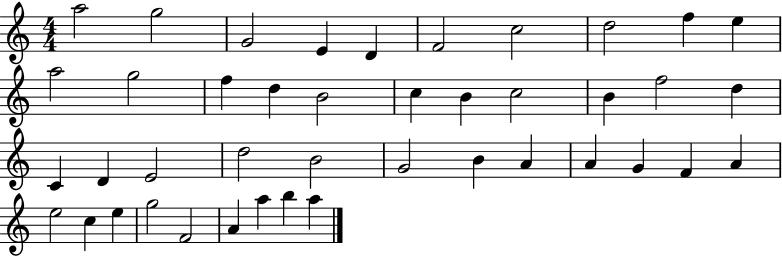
X:1
T:
M:4/4
L:1/8
K:C
a4 g4 | G4 E2 D2 | F4 c4 | d4 f2 e2 |
a4 g4 | f2 d2 B4 | c2 B2 c4 | B2 f4 d2 |
C2 D2 E4 | d4 B4 | G4 B2 A2 | A2 G2 F2 A2 |
e4 c2 e2 | g4 F4 | A2 a2 b2 a2 |]